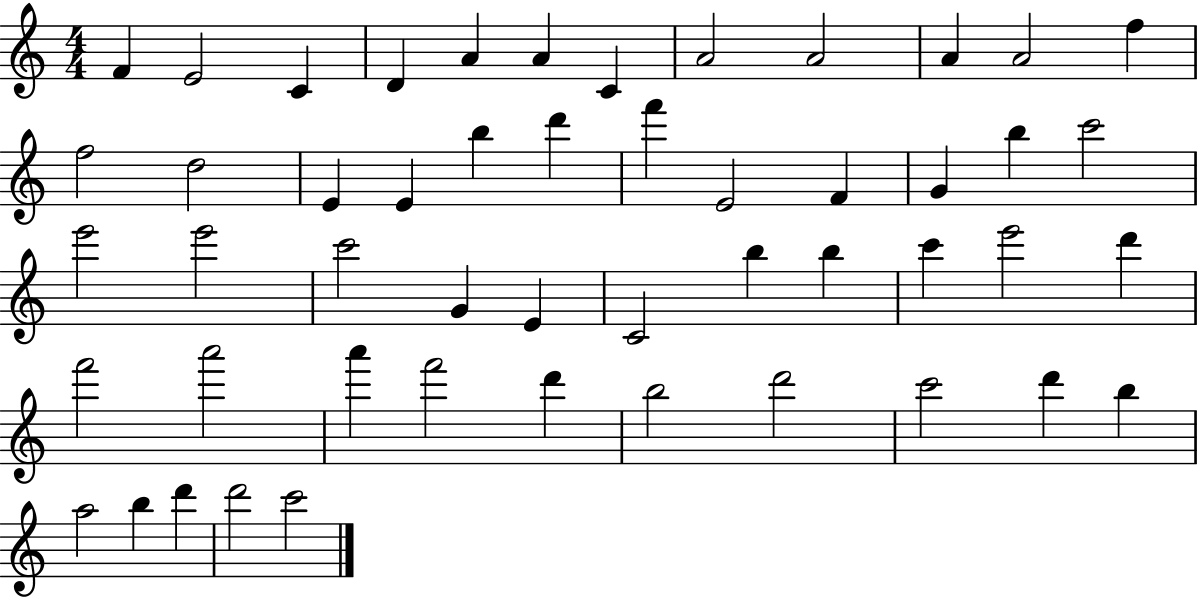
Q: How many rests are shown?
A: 0